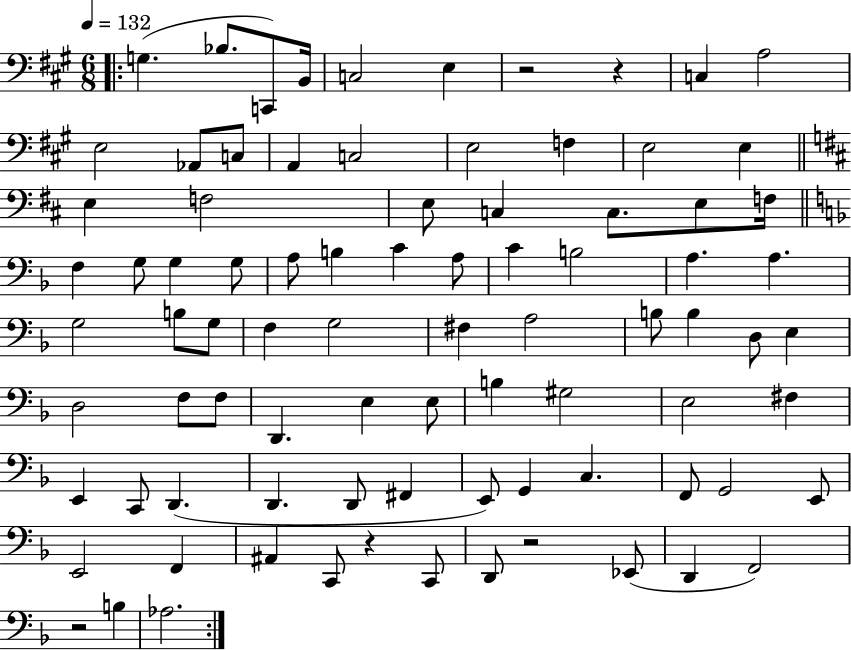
X:1
T:
M:6/8
L:1/8
Q:1/4=132
K:A clef=bass
|: (=G,3 _B,3/2 =C,,) =B,,/2 | =C,4 E,2 | z4 z2 | =C,2 A,4 |
E,4 _A,, =C, | A,,2 =C,4 | E,4 =F,2 | E,4 E,2 ||
K:D clef=bass
E,2 =F,4 | E, =C,2 =C,3/2 E, =F,/2 ||
K:Dm clef=bass
F,2 G, G,2 G, | A, =B,2 C2 A, | C2 =B,4 | A,3 A,3 |
G,4 =B, G, | F,2 G,4 | ^F,2 A,4 | =B, =B,2 D, E,2 |
D,4 F, F, | D,,3 E,2 E, | =B,2 ^G,4 | E,4 ^F,2 |
E,,2 C,, (D,,3 | D,,3 D,, ^F,,2 | E,,) G,,2 C,3 | F,, G,,4 E,, |
E,,4 F,,2 | ^A,,2 C,, z2 C,, | D,, z4 (_E,, | D,,2 F,,4) |
z4 =B,2 | _A,6 :|